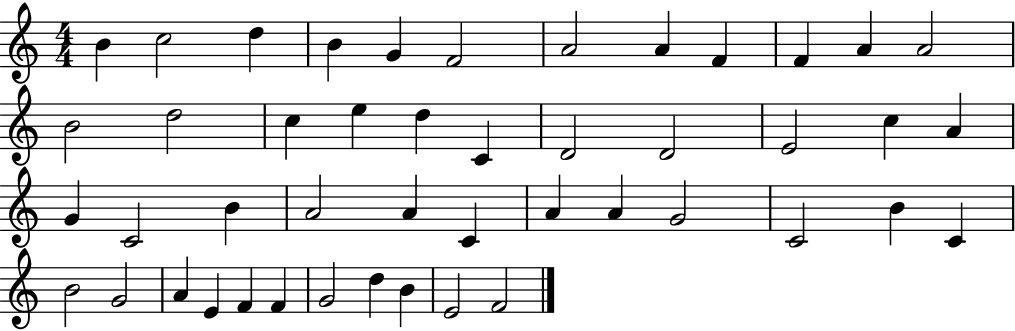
{
  \clef treble
  \numericTimeSignature
  \time 4/4
  \key c \major
  b'4 c''2 d''4 | b'4 g'4 f'2 | a'2 a'4 f'4 | f'4 a'4 a'2 | \break b'2 d''2 | c''4 e''4 d''4 c'4 | d'2 d'2 | e'2 c''4 a'4 | \break g'4 c'2 b'4 | a'2 a'4 c'4 | a'4 a'4 g'2 | c'2 b'4 c'4 | \break b'2 g'2 | a'4 e'4 f'4 f'4 | g'2 d''4 b'4 | e'2 f'2 | \break \bar "|."
}